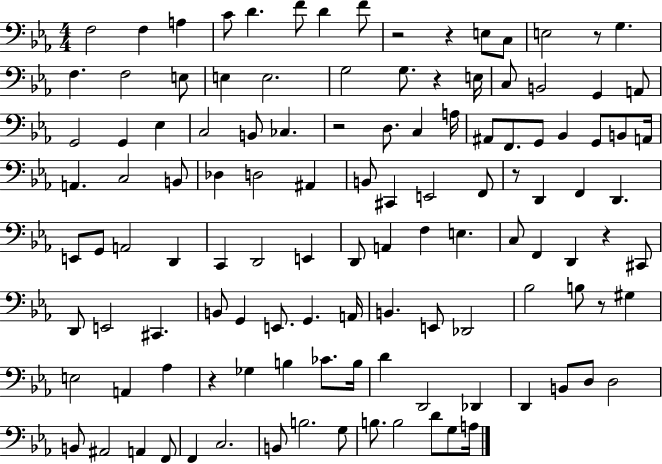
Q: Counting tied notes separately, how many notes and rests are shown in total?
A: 119